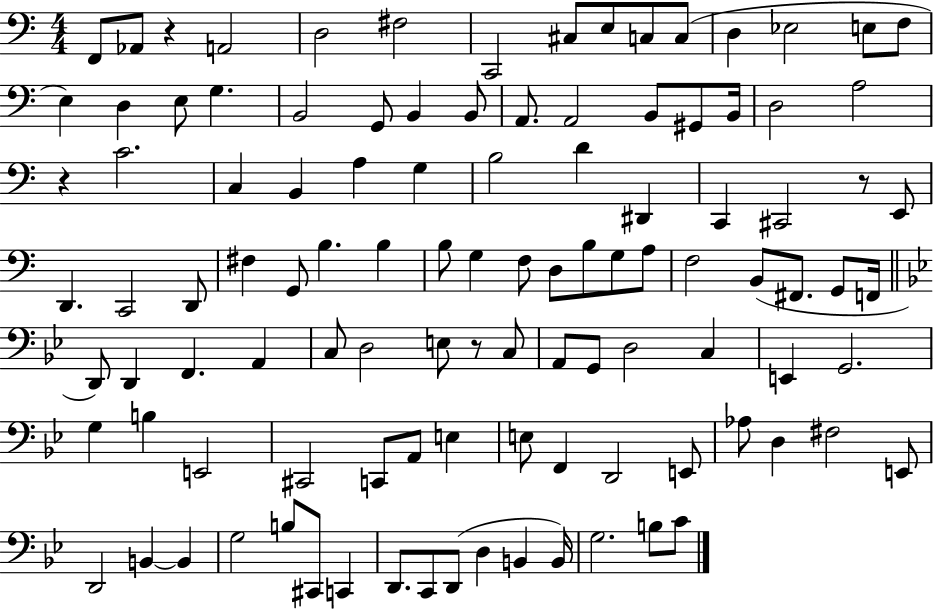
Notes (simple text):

F2/e Ab2/e R/q A2/h D3/h F#3/h C2/h C#3/e E3/e C3/e C3/e D3/q Eb3/h E3/e F3/e E3/q D3/q E3/e G3/q. B2/h G2/e B2/q B2/e A2/e. A2/h B2/e G#2/e B2/s D3/h A3/h R/q C4/h. C3/q B2/q A3/q G3/q B3/h D4/q D#2/q C2/q C#2/h R/e E2/e D2/q. C2/h D2/e F#3/q G2/e B3/q. B3/q B3/e G3/q F3/e D3/e B3/e G3/e A3/e F3/h B2/e F#2/e. G2/e F2/s D2/e D2/q F2/q. A2/q C3/e D3/h E3/e R/e C3/e A2/e G2/e D3/h C3/q E2/q G2/h. G3/q B3/q E2/h C#2/h C2/e A2/e E3/q E3/e F2/q D2/h E2/e Ab3/e D3/q F#3/h E2/e D2/h B2/q B2/q G3/h B3/e C#2/e C2/q D2/e. C2/e D2/e D3/q B2/q B2/s G3/h. B3/e C4/e